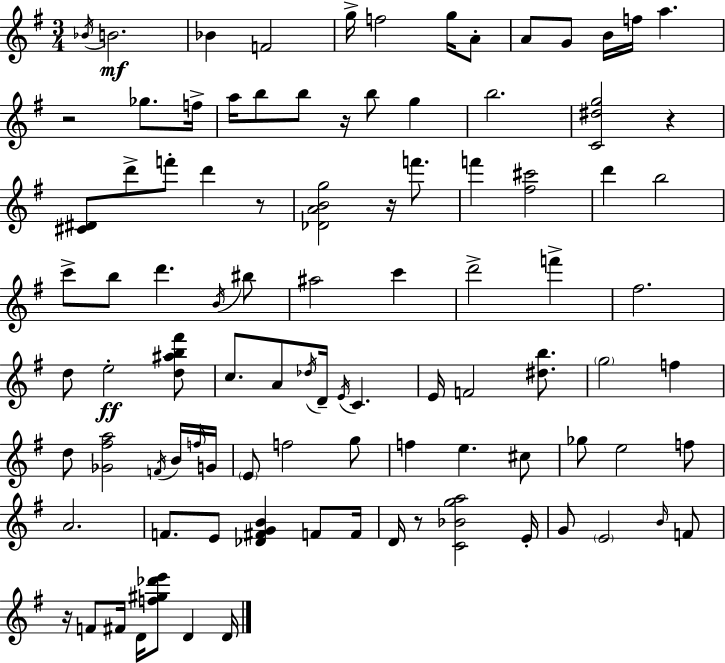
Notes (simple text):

{Bb4/s} B4/h. Bb4/q F4/h G5/s F5/h G5/s A4/e A4/e G4/e B4/s F5/s A5/q. R/h Gb5/e. F5/s A5/s B5/e B5/e R/s B5/e G5/q B5/h. [C4,D#5,G5]/h R/q [C#4,D#4]/e D6/e F6/e D6/q R/e [Db4,A4,B4,G5]/h R/s F6/e. F6/q [F#5,C#6]/h D6/q B5/h C6/e B5/e D6/q. {B4/s} B#5/e A#5/h C6/q D6/h F6/q F#5/h. D5/e E5/h [D5,A#5,B5,F#6]/e C5/e. A4/e {Db5/s} D4/s {E4/s} C4/q. E4/s F4/h [D#5,B5]/e. G5/h F5/q D5/e [Gb4,F#5,A5]/h {F4/s} B4/s {F5/s} G4/s E4/e F5/h G5/e F5/q E5/q. C#5/e Gb5/e E5/h F5/e A4/h. F4/e. E4/e [Db4,F#4,G4,B4]/q F4/e F4/s D4/s R/e [C4,Bb4,G5,A5]/h E4/s G4/e E4/h {B4/s} F4/e R/s F4/e F#4/s D4/s [F5,G#5,Db6,E6]/e D4/q D4/s